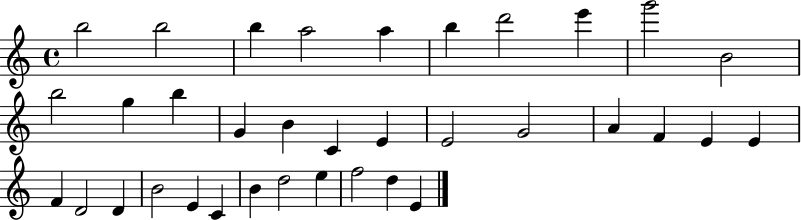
{
  \clef treble
  \time 4/4
  \defaultTimeSignature
  \key c \major
  b''2 b''2 | b''4 a''2 a''4 | b''4 d'''2 e'''4 | g'''2 b'2 | \break b''2 g''4 b''4 | g'4 b'4 c'4 e'4 | e'2 g'2 | a'4 f'4 e'4 e'4 | \break f'4 d'2 d'4 | b'2 e'4 c'4 | b'4 d''2 e''4 | f''2 d''4 e'4 | \break \bar "|."
}